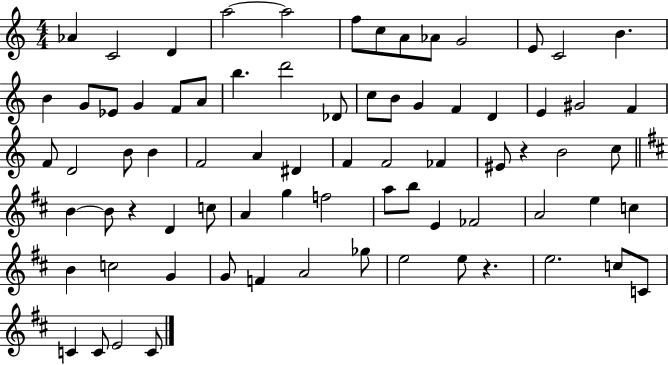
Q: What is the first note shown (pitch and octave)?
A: Ab4